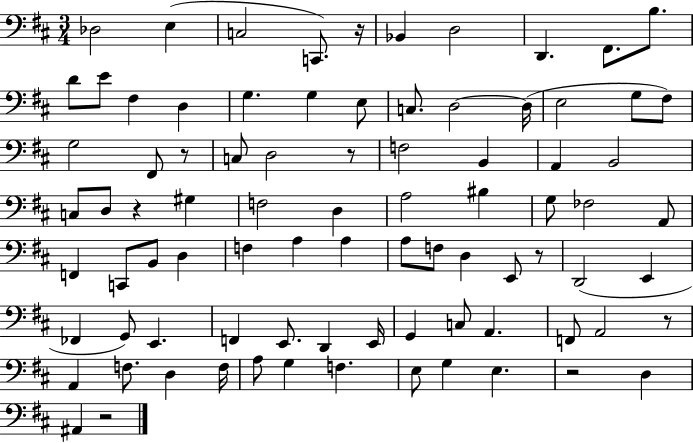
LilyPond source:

{
  \clef bass
  \numericTimeSignature
  \time 3/4
  \key d \major
  des2 e4( | c2 c,8.) r16 | bes,4 d2 | d,4. fis,8. b8. | \break d'8 e'8 fis4 d4 | g4. g4 e8 | c8. d2~ d16( | e2 g8 fis8) | \break g2 fis,8 r8 | c8 d2 r8 | f2 b,4 | a,4 b,2 | \break c8 d8 r4 gis4 | f2 d4 | a2 bis4 | g8 fes2 a,8 | \break f,4 c,8 b,8 d4 | f4 a4 a4 | a8 f8 d4 e,8 r8 | d,2( e,4 | \break fes,4 g,8) e,4. | f,4 e,8. d,4 e,16 | g,4 c8 a,4. | f,8 a,2 r8 | \break a,4 f8. d4 f16 | a8 g4 f4. | e8 g4 e4. | r2 d4 | \break ais,4 r2 | \bar "|."
}